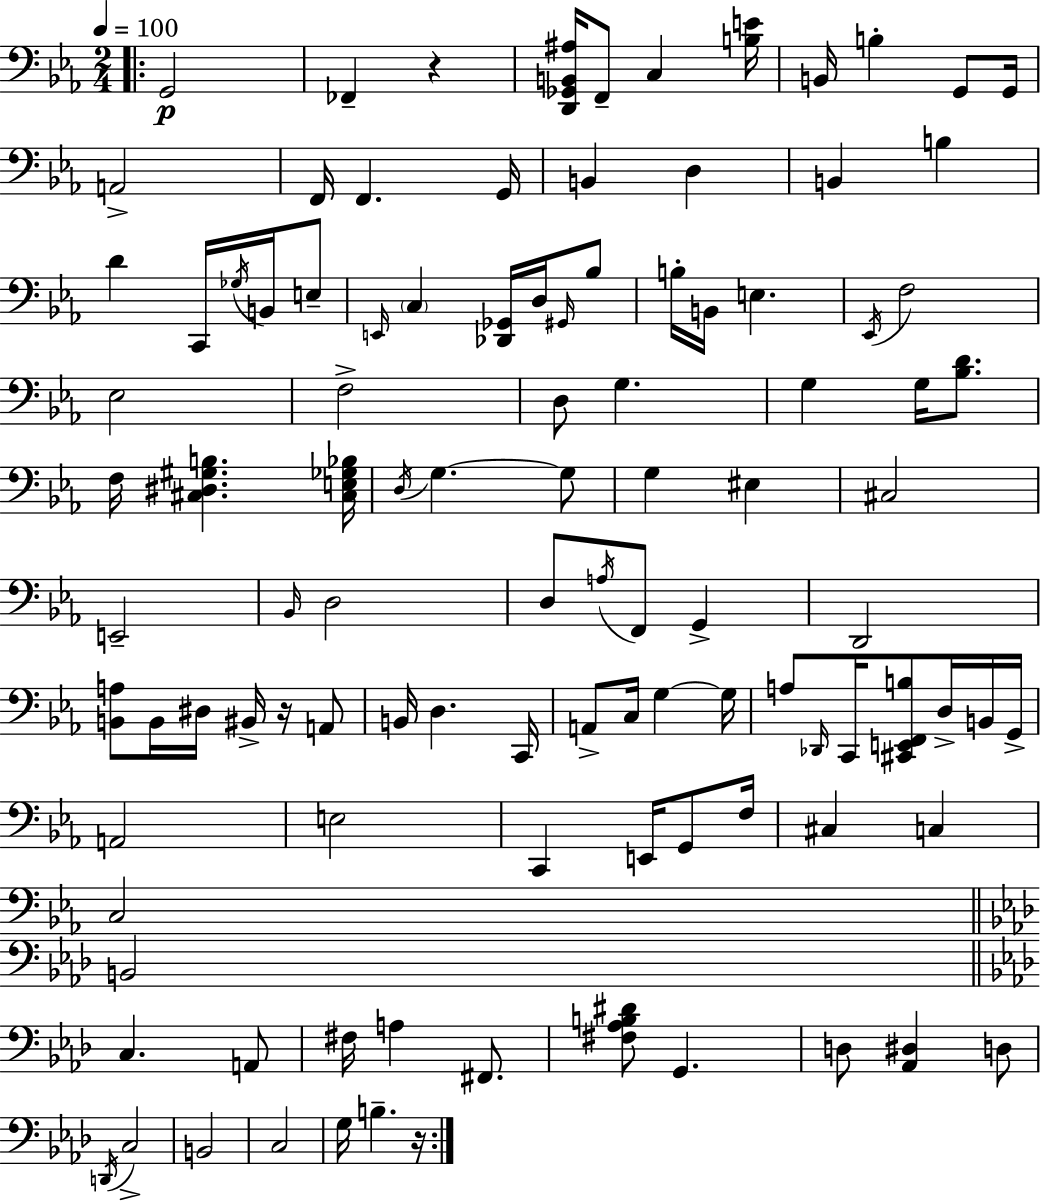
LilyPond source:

{
  \clef bass
  \numericTimeSignature
  \time 2/4
  \key c \minor
  \tempo 4 = 100
  \repeat volta 2 { \bar ".|:" g,2\p | fes,4-- r4 | <d, ges, b, ais>16 f,8-- c4 <b e'>16 | b,16 b4-. g,8 g,16 | \break a,2-> | f,16 f,4. g,16 | b,4 d4 | b,4 b4 | \break d'4 c,16 \acciaccatura { ges16 } b,16 e8-- | \grace { e,16 } \parenthesize c4 <des, ges,>16 d16 \grace { gis,16 } bes8 | b16-. b,16 e4. | \acciaccatura { ees,16 } f2 | \break ees2 | f2-> | d8 g4. | g4 g16 <bes d'>8. | \break f16 <cis dis gis b>4. <cis e ges bes>16 | \acciaccatura { d16 } g4.~ g8 | g4 eis4 | cis2 | \break e,2-- | \grace { bes,16 } d2 | d8 \acciaccatura { a16 } f,8 g,4-> | d,2 | \break <b, a>8 b,16 dis16 bis,16-> r16 a,8 | b,16 d4. c,16 | a,8-> c16 g4~ g16 | a8 \grace { des,16 } c,16 <cis, e, f, b>8 d16-> b,16 g,16-> | \break a,2 | e2 | c,4 e,16 g,8 f16 | cis4 c4 | \break c2 | \bar "||" \break \key aes \major b,2 | \bar "||" \break \key aes \major c4. a,8 | fis16 a4 fis,8. | <fis aes b dis'>8 g,4. | d8 <aes, dis>4 d8 | \break \acciaccatura { d,16 } c2-> | b,2 | c2 | g16 b4.-- r16 | \break }
}